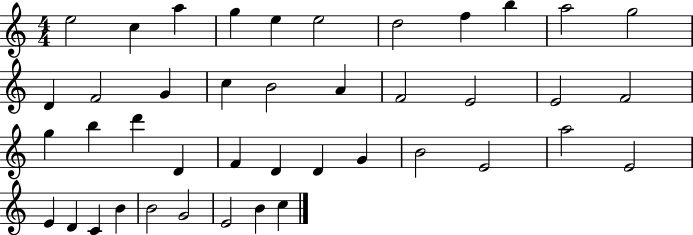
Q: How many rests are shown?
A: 0